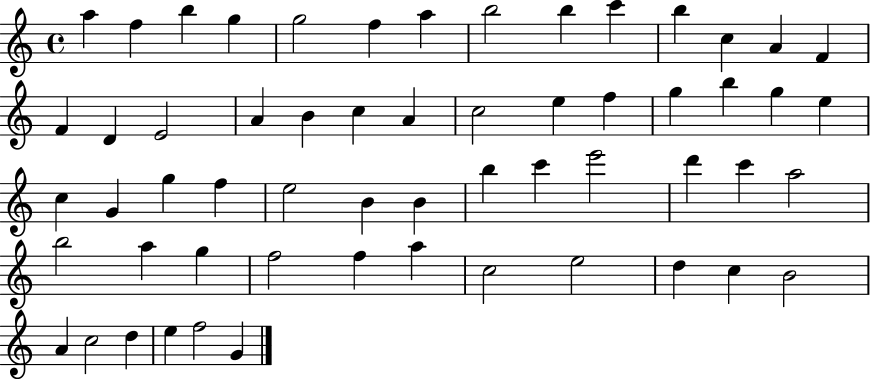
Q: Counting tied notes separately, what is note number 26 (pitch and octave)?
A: B5